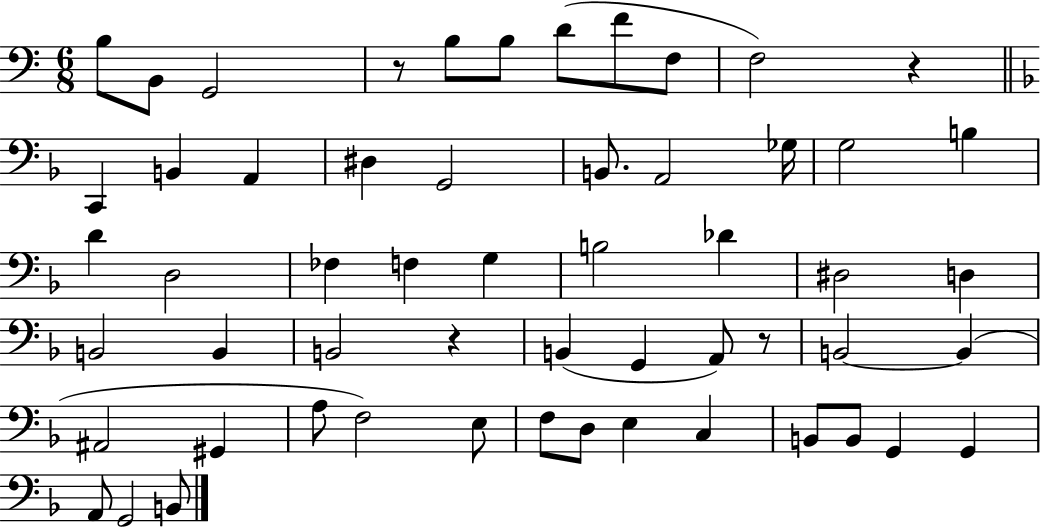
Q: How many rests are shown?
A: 4